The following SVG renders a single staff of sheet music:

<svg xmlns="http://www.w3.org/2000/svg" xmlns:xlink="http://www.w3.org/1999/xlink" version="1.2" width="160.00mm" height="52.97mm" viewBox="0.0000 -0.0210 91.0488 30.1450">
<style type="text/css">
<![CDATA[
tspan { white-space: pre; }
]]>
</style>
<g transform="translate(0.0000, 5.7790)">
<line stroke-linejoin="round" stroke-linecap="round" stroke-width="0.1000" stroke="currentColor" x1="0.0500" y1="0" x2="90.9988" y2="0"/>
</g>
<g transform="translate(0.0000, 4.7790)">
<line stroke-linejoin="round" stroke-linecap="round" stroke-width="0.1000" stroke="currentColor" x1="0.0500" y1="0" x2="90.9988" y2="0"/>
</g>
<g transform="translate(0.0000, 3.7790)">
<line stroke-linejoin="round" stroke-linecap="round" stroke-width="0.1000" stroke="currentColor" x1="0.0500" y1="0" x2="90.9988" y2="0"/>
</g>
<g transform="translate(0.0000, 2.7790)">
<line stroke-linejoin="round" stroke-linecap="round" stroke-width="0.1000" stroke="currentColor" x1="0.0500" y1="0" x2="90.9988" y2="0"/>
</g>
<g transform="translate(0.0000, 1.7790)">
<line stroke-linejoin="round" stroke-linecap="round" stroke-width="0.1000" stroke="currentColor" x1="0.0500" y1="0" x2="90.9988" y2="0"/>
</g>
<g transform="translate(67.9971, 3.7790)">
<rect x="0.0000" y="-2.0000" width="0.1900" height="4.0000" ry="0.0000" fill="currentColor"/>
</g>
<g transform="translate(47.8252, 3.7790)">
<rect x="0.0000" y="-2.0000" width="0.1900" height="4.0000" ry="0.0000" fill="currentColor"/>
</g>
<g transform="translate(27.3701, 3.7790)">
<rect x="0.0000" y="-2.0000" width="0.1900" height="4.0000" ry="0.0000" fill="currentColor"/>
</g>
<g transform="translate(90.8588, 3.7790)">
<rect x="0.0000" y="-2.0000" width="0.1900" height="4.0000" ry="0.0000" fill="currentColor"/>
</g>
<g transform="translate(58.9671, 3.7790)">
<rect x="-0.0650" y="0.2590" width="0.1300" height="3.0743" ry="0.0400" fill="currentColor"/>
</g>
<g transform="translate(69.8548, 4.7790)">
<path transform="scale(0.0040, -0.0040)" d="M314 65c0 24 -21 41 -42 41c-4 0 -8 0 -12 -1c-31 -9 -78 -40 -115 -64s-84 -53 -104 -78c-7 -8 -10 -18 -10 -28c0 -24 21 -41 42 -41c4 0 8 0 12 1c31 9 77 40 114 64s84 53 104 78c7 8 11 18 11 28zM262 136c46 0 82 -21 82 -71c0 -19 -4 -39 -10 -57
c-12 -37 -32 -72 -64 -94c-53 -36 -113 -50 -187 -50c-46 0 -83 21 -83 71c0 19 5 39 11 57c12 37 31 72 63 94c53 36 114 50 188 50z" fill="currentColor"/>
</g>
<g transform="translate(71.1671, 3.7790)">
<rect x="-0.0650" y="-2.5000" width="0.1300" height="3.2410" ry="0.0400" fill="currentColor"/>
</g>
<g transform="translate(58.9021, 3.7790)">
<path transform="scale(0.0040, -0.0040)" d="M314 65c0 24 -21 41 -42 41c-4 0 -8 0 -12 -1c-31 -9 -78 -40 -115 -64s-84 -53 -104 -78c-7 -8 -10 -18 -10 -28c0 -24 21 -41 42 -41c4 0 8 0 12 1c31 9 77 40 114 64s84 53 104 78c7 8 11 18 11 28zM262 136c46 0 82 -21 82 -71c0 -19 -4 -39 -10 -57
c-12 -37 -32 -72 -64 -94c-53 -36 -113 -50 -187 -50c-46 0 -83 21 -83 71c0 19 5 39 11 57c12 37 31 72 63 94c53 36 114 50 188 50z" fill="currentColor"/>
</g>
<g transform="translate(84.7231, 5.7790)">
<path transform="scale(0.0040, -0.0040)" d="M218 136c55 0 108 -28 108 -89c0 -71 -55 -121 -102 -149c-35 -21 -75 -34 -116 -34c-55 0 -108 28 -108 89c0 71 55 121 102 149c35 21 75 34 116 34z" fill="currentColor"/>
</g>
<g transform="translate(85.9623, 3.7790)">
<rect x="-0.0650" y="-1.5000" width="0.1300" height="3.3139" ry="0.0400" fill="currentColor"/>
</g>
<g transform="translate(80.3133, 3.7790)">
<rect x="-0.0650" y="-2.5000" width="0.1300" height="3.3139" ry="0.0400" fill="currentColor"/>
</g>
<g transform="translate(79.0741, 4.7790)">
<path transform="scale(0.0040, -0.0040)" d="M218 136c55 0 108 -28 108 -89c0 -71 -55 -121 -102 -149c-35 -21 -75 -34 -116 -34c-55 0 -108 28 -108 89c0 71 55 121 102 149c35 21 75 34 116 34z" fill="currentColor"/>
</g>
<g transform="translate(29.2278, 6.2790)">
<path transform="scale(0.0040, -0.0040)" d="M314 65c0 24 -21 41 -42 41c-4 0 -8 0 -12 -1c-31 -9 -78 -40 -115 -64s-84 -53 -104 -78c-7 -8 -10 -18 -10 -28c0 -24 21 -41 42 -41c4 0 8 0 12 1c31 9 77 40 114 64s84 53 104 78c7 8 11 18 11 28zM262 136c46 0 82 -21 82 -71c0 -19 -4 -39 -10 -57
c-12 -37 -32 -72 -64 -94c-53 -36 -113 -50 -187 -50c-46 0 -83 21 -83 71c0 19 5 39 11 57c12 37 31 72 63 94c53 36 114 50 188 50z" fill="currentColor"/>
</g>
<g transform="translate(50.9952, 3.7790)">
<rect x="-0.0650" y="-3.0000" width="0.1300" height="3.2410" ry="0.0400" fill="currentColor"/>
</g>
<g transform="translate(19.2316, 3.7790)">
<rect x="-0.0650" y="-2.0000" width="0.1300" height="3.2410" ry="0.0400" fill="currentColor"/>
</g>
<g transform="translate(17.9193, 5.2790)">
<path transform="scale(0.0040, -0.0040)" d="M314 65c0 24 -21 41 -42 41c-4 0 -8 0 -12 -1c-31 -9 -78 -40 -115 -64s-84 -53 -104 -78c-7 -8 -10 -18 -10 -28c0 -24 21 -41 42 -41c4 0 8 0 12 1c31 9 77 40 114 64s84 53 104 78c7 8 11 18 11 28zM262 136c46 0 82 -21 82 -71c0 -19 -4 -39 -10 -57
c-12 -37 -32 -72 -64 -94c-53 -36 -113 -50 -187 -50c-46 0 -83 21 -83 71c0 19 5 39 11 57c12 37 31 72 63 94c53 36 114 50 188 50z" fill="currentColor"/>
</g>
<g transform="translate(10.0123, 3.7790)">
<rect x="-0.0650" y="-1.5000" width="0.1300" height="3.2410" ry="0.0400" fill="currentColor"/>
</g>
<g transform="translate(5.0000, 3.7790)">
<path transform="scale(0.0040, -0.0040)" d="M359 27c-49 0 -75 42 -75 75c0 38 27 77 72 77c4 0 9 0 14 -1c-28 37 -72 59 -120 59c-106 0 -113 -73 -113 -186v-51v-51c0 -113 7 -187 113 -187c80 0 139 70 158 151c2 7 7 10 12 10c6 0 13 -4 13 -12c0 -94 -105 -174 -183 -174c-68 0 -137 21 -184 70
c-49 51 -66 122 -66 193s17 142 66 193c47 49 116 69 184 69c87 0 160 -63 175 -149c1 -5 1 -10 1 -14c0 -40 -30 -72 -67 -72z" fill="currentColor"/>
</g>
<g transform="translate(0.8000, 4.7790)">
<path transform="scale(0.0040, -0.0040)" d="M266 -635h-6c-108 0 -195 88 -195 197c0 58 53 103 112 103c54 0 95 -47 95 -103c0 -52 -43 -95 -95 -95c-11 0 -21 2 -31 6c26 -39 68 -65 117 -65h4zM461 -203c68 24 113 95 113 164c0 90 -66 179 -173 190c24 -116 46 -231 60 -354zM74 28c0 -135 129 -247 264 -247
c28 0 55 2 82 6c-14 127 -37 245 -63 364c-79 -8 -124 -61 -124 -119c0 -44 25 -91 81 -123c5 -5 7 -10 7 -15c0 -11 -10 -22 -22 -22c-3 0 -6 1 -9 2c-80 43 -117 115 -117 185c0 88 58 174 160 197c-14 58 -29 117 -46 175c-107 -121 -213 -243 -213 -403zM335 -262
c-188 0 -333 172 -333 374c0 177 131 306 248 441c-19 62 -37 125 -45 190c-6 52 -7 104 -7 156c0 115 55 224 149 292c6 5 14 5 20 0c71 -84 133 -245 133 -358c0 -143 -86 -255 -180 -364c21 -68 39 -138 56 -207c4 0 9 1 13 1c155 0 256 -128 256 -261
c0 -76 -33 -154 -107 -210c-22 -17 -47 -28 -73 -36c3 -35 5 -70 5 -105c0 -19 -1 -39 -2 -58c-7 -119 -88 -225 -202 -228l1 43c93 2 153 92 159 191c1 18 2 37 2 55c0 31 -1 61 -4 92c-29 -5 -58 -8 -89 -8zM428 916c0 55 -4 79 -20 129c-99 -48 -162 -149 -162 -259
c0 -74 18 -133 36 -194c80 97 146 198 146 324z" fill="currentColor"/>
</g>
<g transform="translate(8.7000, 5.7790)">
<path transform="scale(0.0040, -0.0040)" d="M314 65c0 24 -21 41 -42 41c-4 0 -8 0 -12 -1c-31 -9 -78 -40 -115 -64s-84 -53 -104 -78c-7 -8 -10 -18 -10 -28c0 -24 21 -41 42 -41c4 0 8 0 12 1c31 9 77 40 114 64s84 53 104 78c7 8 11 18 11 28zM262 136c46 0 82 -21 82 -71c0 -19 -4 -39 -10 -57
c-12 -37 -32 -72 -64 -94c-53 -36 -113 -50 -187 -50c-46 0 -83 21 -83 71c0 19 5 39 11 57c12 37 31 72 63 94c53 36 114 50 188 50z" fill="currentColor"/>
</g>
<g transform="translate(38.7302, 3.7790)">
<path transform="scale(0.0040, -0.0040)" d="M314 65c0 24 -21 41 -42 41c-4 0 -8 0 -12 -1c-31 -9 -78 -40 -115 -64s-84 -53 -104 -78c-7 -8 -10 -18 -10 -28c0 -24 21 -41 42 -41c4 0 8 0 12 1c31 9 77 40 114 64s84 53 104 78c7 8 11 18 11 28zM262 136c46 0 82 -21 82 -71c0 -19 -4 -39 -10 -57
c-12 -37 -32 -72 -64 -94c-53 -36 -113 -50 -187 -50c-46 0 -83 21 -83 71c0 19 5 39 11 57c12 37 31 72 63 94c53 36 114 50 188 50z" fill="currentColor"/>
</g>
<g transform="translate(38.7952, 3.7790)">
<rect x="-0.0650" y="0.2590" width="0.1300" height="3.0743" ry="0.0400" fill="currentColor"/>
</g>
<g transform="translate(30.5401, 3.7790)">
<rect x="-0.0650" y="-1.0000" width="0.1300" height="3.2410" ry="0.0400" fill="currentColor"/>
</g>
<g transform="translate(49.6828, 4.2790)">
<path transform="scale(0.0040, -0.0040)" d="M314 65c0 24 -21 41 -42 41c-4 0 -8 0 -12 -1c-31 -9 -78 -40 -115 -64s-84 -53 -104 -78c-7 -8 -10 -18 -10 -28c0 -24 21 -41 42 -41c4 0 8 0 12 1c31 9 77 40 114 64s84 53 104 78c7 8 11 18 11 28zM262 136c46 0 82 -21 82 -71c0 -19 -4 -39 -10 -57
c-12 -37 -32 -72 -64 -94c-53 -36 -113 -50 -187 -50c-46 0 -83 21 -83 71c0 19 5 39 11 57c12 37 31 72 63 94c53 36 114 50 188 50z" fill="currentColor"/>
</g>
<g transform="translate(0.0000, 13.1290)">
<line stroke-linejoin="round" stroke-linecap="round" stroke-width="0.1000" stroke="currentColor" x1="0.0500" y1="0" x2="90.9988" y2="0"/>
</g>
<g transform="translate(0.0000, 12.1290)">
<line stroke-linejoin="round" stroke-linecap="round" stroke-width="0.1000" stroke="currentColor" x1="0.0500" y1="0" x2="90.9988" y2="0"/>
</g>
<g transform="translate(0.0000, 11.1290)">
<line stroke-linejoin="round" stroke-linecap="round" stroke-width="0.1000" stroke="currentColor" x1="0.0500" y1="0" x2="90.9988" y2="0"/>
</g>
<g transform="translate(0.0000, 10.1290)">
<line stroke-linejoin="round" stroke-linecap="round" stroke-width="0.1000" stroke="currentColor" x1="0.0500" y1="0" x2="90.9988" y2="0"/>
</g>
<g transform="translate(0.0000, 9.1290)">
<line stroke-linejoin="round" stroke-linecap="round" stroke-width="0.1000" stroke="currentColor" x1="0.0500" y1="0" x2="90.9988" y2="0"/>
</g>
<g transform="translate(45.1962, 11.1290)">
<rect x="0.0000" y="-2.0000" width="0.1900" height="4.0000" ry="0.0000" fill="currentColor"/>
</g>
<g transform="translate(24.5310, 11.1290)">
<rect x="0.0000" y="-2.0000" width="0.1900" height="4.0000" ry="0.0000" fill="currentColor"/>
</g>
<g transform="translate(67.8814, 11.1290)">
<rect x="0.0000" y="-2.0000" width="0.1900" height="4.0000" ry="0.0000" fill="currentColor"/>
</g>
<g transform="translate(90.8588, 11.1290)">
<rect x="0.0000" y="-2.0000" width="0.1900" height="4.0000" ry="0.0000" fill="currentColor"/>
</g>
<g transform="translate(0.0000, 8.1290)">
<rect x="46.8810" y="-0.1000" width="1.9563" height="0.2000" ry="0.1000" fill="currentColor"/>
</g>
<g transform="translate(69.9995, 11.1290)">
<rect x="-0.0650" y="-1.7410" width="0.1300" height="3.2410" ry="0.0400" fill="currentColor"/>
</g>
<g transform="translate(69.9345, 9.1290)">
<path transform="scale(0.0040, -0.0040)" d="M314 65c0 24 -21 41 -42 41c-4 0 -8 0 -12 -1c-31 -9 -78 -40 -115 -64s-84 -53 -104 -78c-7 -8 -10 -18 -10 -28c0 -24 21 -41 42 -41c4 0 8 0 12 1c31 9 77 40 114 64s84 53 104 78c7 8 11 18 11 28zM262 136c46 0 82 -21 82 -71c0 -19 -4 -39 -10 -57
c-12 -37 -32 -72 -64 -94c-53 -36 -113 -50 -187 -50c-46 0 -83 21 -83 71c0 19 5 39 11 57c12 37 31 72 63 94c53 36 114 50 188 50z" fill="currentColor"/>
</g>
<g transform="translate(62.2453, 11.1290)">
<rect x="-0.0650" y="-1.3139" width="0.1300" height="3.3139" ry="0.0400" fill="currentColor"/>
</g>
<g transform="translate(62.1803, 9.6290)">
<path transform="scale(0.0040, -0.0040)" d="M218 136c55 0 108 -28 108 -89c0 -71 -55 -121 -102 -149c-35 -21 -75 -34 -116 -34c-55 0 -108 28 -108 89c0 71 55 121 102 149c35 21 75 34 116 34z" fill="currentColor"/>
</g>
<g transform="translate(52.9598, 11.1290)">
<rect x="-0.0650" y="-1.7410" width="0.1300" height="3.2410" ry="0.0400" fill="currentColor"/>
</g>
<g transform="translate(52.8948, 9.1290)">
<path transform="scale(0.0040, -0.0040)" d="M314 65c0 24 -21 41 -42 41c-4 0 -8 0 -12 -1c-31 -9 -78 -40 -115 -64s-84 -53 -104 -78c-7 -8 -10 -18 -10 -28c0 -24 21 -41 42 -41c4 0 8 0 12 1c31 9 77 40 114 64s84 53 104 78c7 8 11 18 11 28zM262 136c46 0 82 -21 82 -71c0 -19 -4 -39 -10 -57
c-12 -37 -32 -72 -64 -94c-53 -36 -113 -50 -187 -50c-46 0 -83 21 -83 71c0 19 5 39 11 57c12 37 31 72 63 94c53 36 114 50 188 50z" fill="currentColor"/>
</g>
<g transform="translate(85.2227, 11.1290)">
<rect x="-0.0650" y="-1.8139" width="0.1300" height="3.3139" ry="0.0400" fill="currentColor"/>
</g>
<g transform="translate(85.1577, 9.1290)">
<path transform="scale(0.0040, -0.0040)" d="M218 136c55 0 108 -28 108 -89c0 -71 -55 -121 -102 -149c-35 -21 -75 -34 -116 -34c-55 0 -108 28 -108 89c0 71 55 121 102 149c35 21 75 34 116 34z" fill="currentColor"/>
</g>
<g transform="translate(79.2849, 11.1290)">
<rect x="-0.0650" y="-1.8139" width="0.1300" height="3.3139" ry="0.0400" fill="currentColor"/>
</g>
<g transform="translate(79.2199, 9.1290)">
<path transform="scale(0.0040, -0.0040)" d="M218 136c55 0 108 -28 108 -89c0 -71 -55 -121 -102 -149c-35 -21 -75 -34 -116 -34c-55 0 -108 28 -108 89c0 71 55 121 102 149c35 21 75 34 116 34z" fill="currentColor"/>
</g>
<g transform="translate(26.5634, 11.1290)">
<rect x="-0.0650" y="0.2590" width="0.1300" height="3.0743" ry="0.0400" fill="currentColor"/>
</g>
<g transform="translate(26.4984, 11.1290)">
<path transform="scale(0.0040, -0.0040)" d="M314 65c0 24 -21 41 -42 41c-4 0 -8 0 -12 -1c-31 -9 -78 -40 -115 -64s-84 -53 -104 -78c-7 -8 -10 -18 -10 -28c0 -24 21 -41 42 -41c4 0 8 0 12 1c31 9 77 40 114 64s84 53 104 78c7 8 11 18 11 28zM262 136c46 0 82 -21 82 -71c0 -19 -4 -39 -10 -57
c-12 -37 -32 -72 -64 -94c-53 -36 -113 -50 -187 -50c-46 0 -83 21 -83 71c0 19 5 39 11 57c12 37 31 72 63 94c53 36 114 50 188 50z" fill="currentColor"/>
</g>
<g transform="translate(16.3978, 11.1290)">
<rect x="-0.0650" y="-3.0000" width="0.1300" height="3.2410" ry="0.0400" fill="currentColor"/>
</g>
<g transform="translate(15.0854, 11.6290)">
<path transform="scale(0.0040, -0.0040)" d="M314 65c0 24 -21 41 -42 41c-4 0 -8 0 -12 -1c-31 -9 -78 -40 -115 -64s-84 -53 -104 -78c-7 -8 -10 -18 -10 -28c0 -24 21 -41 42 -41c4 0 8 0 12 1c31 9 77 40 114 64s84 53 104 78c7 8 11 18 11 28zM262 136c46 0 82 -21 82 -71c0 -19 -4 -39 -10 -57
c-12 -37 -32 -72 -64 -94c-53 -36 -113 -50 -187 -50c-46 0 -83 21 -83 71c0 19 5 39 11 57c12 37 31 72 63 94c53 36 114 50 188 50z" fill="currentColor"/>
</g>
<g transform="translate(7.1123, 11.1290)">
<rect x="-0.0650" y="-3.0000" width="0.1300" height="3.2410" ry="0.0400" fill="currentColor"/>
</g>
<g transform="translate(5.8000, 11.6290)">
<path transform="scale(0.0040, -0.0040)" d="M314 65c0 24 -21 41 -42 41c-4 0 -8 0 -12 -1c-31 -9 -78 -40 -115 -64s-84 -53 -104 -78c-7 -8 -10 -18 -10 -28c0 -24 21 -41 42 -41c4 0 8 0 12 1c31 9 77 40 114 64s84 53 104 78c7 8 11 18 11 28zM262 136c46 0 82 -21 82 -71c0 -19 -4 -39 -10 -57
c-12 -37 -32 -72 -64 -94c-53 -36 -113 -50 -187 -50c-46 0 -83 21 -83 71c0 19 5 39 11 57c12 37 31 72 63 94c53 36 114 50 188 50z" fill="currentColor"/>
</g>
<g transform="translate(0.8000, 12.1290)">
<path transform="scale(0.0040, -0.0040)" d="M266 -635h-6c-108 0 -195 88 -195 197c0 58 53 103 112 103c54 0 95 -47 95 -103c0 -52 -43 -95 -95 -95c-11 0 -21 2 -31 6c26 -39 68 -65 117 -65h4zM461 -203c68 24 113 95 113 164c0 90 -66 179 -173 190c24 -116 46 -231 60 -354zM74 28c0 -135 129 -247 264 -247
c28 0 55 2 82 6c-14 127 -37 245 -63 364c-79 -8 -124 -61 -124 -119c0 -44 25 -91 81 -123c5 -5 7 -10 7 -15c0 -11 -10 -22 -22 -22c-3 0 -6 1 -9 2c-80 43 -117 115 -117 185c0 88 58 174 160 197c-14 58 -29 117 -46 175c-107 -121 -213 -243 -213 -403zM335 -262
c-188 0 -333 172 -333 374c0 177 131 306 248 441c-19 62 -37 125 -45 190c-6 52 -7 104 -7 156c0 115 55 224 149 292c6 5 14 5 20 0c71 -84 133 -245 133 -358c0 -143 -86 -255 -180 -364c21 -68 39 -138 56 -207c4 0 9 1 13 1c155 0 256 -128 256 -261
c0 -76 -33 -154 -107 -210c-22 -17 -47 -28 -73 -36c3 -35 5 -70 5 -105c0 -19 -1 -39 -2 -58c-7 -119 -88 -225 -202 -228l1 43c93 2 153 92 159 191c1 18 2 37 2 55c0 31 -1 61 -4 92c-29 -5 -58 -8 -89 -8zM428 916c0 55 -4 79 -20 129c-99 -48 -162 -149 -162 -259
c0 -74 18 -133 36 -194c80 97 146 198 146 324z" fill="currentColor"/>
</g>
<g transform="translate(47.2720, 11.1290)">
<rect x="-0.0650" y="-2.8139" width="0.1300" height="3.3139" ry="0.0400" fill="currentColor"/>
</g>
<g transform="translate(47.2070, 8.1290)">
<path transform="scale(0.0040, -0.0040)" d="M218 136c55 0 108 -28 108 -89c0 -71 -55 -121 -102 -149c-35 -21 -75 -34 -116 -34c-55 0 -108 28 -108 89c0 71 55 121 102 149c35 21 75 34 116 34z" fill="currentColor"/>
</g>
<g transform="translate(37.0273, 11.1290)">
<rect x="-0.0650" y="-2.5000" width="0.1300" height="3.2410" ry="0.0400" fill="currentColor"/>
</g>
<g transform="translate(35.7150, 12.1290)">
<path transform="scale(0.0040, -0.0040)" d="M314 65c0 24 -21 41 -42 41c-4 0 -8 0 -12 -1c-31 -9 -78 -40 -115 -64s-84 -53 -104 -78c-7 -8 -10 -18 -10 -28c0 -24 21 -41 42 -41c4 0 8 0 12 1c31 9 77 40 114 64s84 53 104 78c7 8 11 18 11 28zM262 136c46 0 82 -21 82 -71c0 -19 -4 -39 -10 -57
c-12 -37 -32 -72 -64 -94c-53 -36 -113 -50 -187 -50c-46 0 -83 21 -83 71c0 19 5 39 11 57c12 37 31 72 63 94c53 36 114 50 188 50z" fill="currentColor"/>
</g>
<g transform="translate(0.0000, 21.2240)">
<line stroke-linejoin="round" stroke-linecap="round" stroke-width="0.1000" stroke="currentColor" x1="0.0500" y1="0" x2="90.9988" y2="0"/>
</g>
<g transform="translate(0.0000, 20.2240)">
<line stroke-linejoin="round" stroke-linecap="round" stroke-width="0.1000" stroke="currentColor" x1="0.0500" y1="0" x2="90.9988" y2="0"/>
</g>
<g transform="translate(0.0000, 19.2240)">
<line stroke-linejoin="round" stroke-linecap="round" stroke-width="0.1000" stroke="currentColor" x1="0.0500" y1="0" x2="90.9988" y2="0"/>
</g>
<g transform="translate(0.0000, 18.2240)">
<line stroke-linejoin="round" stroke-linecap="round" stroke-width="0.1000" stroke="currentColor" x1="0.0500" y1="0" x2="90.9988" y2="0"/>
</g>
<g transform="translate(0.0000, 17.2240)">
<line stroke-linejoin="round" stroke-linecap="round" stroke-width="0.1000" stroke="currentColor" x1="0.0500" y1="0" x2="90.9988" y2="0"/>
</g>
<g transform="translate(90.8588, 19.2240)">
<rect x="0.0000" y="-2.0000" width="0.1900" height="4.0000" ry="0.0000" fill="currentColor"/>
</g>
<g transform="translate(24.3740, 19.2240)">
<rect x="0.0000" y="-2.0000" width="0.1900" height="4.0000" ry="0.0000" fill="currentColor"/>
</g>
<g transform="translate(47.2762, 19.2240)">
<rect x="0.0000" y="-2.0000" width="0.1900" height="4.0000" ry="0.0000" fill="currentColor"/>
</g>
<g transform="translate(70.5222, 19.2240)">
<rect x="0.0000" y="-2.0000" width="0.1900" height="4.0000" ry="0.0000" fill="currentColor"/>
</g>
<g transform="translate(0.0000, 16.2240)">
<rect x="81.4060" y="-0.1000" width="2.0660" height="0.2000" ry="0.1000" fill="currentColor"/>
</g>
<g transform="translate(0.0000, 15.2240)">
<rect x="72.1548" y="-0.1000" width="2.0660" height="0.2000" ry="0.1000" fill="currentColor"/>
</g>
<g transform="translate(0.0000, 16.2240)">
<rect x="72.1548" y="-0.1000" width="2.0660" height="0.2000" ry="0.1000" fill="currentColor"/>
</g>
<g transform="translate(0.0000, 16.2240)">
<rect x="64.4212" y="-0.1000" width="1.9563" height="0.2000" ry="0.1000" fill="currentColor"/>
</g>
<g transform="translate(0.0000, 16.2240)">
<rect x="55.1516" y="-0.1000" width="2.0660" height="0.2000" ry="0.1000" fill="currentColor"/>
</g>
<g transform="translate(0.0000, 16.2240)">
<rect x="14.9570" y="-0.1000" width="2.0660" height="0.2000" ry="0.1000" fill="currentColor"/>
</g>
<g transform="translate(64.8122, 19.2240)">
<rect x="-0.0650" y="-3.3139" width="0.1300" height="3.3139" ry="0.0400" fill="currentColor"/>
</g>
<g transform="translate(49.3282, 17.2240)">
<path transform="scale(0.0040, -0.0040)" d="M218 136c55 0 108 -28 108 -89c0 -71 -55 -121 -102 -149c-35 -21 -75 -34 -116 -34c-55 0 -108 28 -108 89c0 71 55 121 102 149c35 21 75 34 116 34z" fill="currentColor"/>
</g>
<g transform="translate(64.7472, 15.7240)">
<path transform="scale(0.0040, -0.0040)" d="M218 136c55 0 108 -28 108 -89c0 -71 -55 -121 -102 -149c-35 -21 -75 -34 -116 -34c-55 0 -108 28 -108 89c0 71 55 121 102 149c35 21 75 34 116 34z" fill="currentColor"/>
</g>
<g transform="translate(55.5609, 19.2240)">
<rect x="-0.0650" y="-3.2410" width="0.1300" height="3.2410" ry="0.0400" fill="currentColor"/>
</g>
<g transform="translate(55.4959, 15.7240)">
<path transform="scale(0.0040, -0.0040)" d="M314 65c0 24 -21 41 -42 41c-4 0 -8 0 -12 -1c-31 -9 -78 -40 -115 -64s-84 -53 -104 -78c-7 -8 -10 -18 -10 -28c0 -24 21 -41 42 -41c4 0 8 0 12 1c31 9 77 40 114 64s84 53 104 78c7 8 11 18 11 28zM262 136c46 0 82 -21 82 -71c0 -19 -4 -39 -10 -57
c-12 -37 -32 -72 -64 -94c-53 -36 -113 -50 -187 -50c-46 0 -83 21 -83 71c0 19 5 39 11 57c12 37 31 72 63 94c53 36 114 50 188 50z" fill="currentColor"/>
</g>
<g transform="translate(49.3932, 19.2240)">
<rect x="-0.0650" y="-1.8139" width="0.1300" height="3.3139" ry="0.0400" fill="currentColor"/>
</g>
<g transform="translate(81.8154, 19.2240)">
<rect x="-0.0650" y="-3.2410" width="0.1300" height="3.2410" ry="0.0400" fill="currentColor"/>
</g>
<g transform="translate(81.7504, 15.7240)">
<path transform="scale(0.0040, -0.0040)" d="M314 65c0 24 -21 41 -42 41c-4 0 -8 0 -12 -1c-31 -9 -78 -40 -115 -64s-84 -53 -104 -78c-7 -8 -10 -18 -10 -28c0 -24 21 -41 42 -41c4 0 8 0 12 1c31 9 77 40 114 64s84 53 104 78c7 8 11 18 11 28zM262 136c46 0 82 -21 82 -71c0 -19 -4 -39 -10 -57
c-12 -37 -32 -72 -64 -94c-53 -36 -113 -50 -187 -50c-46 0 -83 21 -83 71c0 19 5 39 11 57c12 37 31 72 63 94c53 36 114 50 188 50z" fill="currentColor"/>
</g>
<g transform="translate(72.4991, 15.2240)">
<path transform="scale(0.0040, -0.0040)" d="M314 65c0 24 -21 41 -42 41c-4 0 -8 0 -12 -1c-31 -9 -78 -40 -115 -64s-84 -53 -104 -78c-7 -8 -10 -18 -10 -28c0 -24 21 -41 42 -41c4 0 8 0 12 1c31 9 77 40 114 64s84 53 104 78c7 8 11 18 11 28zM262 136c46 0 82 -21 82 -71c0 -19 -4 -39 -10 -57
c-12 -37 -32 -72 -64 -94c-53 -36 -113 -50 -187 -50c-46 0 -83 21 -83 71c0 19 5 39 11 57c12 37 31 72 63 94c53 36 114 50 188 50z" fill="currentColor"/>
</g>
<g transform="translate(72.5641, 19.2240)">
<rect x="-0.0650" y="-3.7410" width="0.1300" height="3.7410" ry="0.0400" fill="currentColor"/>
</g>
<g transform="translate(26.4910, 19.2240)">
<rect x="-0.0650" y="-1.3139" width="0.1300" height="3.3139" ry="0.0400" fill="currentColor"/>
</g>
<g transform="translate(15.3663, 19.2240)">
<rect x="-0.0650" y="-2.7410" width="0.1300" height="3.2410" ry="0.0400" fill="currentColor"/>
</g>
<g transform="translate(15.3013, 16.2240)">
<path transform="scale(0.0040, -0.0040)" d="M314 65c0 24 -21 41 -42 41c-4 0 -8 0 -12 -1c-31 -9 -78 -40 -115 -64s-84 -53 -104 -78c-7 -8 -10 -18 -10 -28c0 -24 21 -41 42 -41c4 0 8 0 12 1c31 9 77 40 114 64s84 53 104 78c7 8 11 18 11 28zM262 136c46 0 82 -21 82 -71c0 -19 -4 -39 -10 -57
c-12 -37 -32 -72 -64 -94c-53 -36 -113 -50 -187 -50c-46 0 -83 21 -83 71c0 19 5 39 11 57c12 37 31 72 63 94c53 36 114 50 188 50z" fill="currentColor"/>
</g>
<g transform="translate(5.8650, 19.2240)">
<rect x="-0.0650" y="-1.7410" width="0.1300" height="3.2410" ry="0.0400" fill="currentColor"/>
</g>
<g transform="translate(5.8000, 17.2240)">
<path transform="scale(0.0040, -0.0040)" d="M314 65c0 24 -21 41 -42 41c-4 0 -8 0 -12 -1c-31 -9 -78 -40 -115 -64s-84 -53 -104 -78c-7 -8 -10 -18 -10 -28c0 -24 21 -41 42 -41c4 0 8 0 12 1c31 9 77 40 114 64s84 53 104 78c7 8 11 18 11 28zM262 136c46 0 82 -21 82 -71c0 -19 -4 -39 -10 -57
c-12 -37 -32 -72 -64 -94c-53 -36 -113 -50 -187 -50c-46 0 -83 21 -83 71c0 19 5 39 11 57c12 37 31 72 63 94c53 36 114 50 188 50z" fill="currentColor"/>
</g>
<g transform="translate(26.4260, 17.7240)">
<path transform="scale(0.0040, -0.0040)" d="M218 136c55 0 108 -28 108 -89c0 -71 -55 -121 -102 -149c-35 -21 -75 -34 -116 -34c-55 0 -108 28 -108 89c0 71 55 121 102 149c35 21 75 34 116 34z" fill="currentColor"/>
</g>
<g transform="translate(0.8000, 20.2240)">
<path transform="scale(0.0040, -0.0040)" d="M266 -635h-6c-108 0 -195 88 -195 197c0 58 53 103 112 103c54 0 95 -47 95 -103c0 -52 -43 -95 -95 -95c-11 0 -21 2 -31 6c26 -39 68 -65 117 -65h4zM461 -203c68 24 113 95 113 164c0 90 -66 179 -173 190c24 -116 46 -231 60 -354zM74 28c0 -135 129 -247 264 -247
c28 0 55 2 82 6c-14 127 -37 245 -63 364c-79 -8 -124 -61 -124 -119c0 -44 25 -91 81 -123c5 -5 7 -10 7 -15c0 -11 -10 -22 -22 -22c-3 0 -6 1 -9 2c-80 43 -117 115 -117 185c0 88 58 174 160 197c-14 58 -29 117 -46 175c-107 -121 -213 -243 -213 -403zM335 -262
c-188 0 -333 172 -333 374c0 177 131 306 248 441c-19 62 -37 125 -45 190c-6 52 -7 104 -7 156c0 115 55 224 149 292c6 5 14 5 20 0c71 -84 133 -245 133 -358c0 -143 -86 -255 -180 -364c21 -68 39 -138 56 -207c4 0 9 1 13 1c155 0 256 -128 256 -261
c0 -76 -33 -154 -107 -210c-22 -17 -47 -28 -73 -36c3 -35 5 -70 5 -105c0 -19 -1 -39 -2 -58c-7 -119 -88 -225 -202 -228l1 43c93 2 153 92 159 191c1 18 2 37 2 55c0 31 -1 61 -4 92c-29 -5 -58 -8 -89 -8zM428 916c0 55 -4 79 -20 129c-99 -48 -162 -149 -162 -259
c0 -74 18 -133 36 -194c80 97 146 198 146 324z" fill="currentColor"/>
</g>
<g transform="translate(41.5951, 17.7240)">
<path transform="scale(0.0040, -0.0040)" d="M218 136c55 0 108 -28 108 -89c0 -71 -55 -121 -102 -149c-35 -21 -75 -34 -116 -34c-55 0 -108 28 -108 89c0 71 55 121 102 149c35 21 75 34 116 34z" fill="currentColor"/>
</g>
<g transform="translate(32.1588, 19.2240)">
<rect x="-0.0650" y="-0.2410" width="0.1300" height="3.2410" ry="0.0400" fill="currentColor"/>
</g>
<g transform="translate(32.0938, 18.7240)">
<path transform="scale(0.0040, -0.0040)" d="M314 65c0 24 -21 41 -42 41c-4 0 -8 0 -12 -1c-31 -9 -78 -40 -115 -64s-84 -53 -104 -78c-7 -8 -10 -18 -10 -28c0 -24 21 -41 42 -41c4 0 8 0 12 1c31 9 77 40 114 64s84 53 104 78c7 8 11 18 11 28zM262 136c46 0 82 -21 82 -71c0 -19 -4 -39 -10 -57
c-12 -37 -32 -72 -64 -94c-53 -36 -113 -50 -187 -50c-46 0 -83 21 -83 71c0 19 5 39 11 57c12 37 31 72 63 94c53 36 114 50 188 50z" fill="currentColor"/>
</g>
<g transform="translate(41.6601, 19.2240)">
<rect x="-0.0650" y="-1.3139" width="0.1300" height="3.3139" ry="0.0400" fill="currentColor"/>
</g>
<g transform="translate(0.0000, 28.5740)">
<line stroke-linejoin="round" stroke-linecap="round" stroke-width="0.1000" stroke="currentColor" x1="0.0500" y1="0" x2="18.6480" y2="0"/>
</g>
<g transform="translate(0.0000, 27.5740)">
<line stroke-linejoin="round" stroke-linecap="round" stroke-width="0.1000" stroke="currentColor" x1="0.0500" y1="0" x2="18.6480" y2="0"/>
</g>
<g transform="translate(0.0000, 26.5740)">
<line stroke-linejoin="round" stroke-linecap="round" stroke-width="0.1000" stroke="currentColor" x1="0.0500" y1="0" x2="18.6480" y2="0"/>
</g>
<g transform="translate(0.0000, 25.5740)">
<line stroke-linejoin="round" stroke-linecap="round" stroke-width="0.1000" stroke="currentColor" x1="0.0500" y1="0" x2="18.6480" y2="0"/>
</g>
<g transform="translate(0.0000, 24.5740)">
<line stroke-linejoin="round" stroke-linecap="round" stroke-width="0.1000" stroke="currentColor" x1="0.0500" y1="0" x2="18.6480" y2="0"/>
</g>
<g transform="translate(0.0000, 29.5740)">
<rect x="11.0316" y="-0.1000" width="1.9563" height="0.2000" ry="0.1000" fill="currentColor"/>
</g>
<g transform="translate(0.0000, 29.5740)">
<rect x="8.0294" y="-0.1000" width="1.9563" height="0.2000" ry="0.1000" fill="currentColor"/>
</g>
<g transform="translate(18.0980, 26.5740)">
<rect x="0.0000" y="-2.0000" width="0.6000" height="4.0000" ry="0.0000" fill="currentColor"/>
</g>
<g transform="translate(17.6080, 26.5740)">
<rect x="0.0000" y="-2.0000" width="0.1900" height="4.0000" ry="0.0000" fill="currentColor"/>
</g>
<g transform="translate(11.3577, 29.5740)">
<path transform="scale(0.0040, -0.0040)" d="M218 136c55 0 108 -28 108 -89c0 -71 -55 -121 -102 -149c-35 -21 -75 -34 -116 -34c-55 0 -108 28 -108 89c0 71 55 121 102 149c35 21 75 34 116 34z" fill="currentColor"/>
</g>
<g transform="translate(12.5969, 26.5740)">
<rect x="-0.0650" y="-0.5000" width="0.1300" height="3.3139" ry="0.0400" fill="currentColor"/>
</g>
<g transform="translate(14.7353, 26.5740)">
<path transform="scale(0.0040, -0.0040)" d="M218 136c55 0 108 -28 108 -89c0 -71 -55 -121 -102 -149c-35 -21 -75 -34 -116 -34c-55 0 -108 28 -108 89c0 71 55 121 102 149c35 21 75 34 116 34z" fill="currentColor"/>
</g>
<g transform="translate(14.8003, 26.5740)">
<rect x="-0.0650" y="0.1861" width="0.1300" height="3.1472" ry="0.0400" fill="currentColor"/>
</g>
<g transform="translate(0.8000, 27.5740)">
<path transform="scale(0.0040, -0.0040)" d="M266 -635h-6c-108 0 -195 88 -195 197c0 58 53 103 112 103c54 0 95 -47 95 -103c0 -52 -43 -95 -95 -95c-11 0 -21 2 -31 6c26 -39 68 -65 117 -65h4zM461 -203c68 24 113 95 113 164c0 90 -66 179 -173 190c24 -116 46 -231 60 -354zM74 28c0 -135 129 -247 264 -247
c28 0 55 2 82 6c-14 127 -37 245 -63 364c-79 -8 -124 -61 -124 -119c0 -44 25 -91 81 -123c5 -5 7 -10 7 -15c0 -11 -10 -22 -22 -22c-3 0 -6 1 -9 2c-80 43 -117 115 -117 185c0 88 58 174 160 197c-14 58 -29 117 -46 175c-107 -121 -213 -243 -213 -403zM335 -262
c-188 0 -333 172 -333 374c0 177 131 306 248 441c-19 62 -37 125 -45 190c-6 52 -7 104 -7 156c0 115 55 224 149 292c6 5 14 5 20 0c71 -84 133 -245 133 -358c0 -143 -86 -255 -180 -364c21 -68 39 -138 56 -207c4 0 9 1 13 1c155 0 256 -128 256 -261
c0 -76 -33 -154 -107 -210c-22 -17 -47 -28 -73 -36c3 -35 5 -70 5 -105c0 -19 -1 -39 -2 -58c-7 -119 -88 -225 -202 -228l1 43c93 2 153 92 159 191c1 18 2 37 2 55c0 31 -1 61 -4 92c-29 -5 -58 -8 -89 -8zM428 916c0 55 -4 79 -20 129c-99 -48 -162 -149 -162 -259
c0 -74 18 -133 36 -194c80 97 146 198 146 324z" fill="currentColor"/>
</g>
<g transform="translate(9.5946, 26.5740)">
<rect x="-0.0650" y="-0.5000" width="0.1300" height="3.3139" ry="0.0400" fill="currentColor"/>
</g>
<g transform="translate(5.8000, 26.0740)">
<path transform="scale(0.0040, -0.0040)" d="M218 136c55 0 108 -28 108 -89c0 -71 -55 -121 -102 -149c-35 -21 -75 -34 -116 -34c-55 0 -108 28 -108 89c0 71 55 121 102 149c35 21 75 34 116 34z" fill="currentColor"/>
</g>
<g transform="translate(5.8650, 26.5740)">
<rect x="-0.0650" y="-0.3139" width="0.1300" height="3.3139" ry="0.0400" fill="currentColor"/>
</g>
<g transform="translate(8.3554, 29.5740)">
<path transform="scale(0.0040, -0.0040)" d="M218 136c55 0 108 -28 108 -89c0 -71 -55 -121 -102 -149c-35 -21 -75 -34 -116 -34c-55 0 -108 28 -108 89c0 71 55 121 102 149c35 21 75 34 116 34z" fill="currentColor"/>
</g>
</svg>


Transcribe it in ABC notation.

X:1
T:
M:C
L:1/8
K:C
E4 F4 | D4 B4 | A4 B4 | G4 G2 E2 |
A4 A4 | B4 G4 | a2 f4 e2 | f4 f2 f2 |
f4 a4 | e2 c4 e2 | f2 b4 b2 | c'4 b4 |
c2 C2 C2 B2 |]